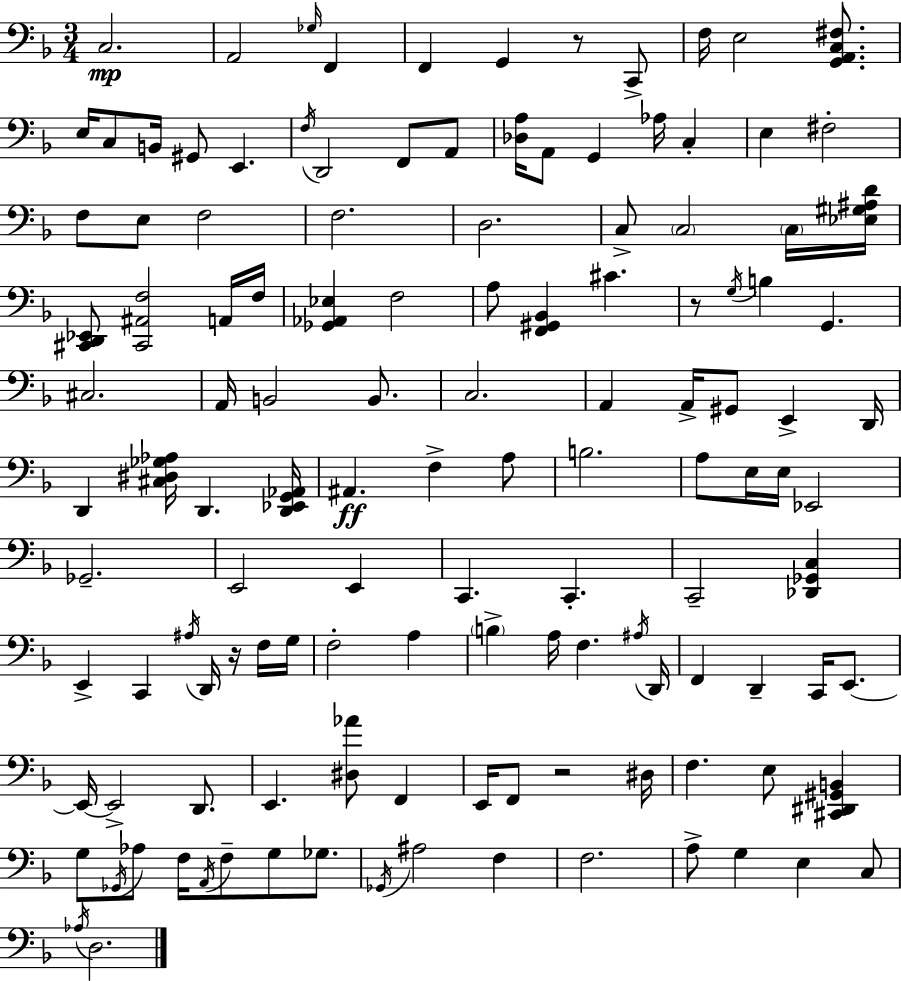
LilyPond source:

{
  \clef bass
  \numericTimeSignature
  \time 3/4
  \key f \major
  c2.\mp | a,2 \grace { ges16 } f,4 | f,4 g,4 r8 c,8-> | f16 e2 <g, a, c fis>8. | \break e16 c8 b,16 gis,8 e,4. | \acciaccatura { f16 } d,2 f,8 a,8 | <des a>16 a,8 g,4 aes16 c4-. | e4 fis2-. | \break f8 e8 f2 | f2. | d2. | c8-> \parenthesize c2 \parenthesize c16 <ees gis ais d'>16 | \break <cis, d, ees,>8 <cis, ais, f>2 a,16 f16 | <ges, aes, ees>4 f2 | a8 <f, gis, bes,>4 cis'4. | r8 \acciaccatura { g16 } b4 g,4. | \break cis2. | a,16 b,2 b,8. | c2. | a,4 a,16-> gis,8 e,4-> d,16 | \break d,4 <cis dis ges aes>16 d,4. <d, ees, g, aes,>16 | ais,4.\ff f4-> a8 | b2. | a8 e16 e16 ees,2 | \break ges,2.-- | e,2 e,4 | c,4. c,4.-. | c,2-- <des, ges, c>4 | \break e,4-> c,4 \acciaccatura { ais16 } d,16 r16 f16 g16 | f2-. a4 | \parenthesize b4-> a16 f4. \acciaccatura { ais16 } d,16 | f,4 d,4-- c,16 e,8.~ | \break e,16~ e,2-> d,8. | e,4. <dis aes'>8 f,4 | e,16 f,8 r2 dis16 | f4. e8 <cis, dis, gis, b,>4 | \break g8 \acciaccatura { ges,16 } aes8 f16 \acciaccatura { a,16 } f8-- g8 ges8. | \acciaccatura { ges,16 } ais2 f4 | f2. | a8-> g4 e4 c8 | \break \acciaccatura { aes16 } d2. | \bar "|."
}